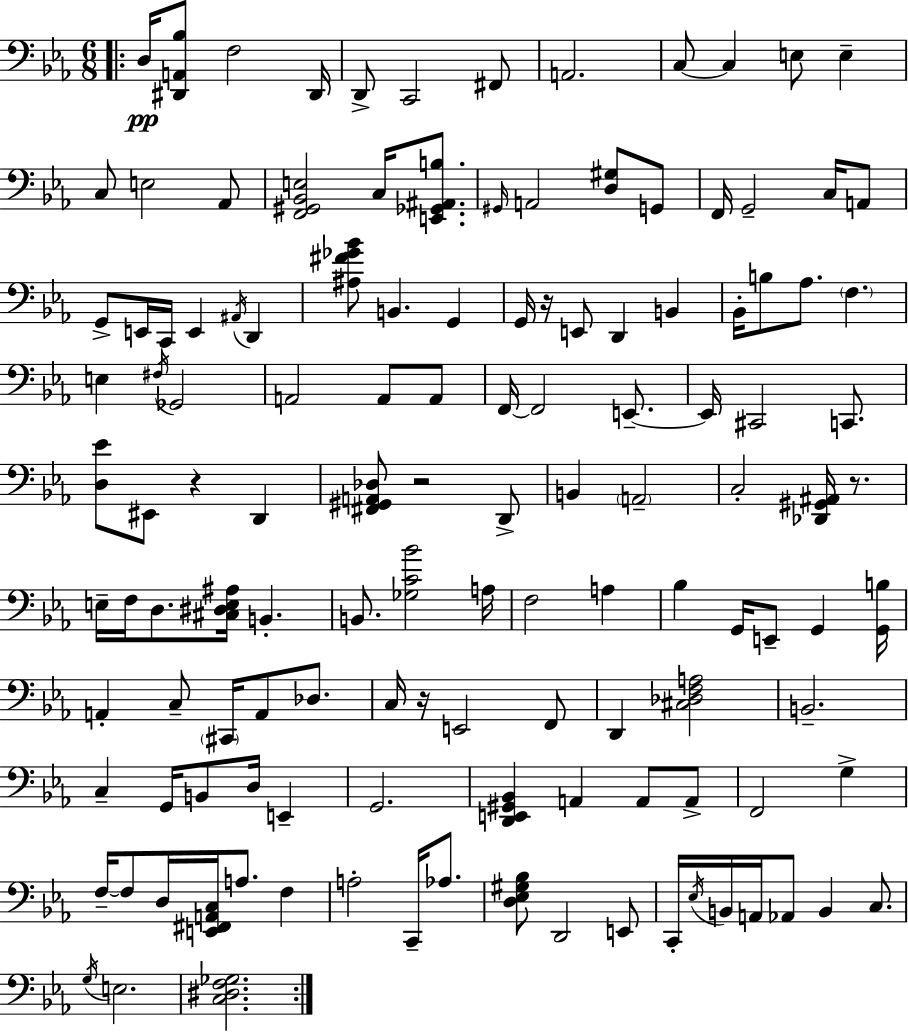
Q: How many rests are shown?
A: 5